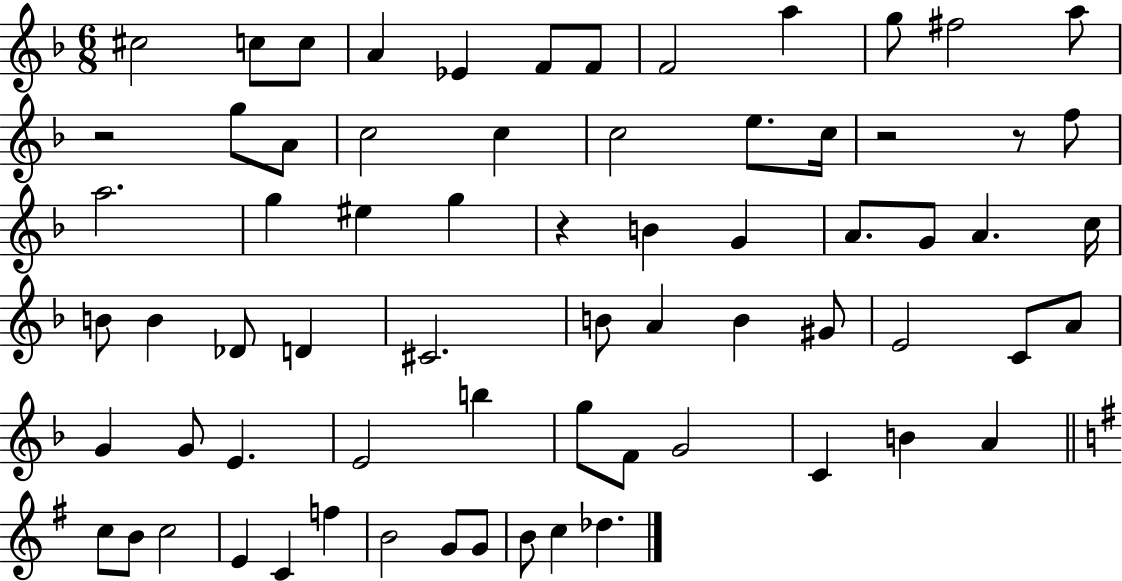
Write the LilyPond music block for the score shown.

{
  \clef treble
  \numericTimeSignature
  \time 6/8
  \key f \major
  cis''2 c''8 c''8 | a'4 ees'4 f'8 f'8 | f'2 a''4 | g''8 fis''2 a''8 | \break r2 g''8 a'8 | c''2 c''4 | c''2 e''8. c''16 | r2 r8 f''8 | \break a''2. | g''4 eis''4 g''4 | r4 b'4 g'4 | a'8. g'8 a'4. c''16 | \break b'8 b'4 des'8 d'4 | cis'2. | b'8 a'4 b'4 gis'8 | e'2 c'8 a'8 | \break g'4 g'8 e'4. | e'2 b''4 | g''8 f'8 g'2 | c'4 b'4 a'4 | \break \bar "||" \break \key g \major c''8 b'8 c''2 | e'4 c'4 f''4 | b'2 g'8 g'8 | b'8 c''4 des''4. | \break \bar "|."
}